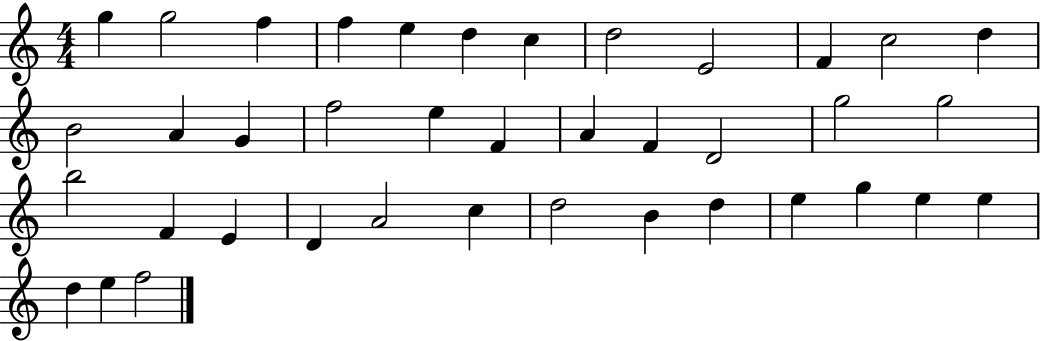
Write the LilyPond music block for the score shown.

{
  \clef treble
  \numericTimeSignature
  \time 4/4
  \key c \major
  g''4 g''2 f''4 | f''4 e''4 d''4 c''4 | d''2 e'2 | f'4 c''2 d''4 | \break b'2 a'4 g'4 | f''2 e''4 f'4 | a'4 f'4 d'2 | g''2 g''2 | \break b''2 f'4 e'4 | d'4 a'2 c''4 | d''2 b'4 d''4 | e''4 g''4 e''4 e''4 | \break d''4 e''4 f''2 | \bar "|."
}